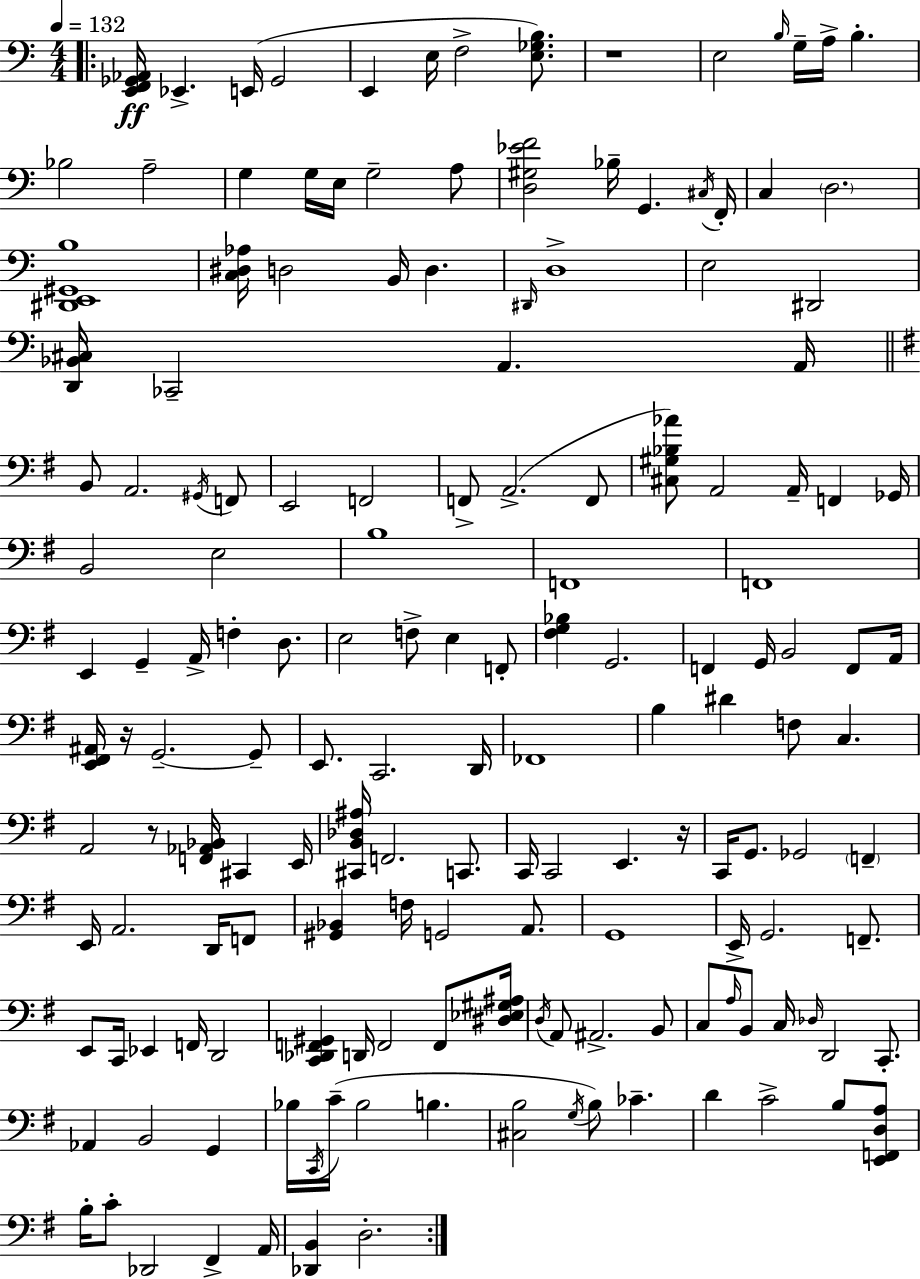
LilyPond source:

{
  \clef bass
  \numericTimeSignature
  \time 4/4
  \key a \minor
  \tempo 4 = 132
  \repeat volta 2 { \bar ".|:" <e, f, ges, aes,>16\ff ees,4.-> e,16( ges,2 | e,4 e16 f2-> <e ges b>8.) | r1 | e2 \grace { b16 } g16-- a16-> b4.-. | \break bes2 a2-- | g4 g16 e16 g2-- a8 | <d gis ees' f'>2 bes16-- g,4. \acciaccatura { cis16 } f,16-. | c4 \parenthesize d2. | \break <dis, e, gis, b>1 | <c dis aes>16 d2 b,16 d4. | \grace { dis,16 } d1-> | e2 dis,2 | \break <d, bes, cis>16 ces,2-- a,4. a,16 | \bar "||" \break \key g \major b,8 a,2. \acciaccatura { gis,16 } f,8 | e,2 f,2 | f,8-> a,2.->( f,8 | <cis gis bes aes'>8) a,2 a,16-- f,4 ges,16 | \break b,2 e2 | b1 | f,1 | f,1 | \break e,4 g,4-- a,16-> f4-. d8. | e2 f8-> e4 f,8-. | <fis g bes>4 g,2. | f,4 g,16 b,2 f,8 a,16 | \break <e, fis, ais,>16 r16 g,2.--~ g,8-- | e,8. c,2. d,16 | fes,1 | b4 dis'4 f8 c4. | \break a,2 r8 <f, aes, bes,>16 cis,4 e,16 | <cis, b, des ais>16 f,2. c,8. | c,16 c,2 e,4. r16 | c,16 g,8. ges,2 \parenthesize f,4-- | \break e,16 a,2. d,16 f,8 | <gis, bes,>4 f16 g,2 a,8. | g,1 | e,16-> g,2. f,8.-- | \break e,8 c,16 ees,4 f,16 d,2 | <c, des, f, gis,>4 d,16 f,2 f,8 <dis ees gis ais>16 | \acciaccatura { d16 } a,8 ais,2.-> b,8 | c8 \grace { a16 } b,8 c16 \grace { des16 } d,2 c,8.-. | \break aes,4 b,2 g,4 | bes16 \acciaccatura { c,16 } c'16--( bes2 b4. | <cis b>2 \acciaccatura { g16 }) b8 ces'4.-- | d'4 c'2-> b8 <e, f, d a>8 | \break b16-. c'8-. des,2 fis,4-> a,16 | <des, b,>4 d2.-. | }
}